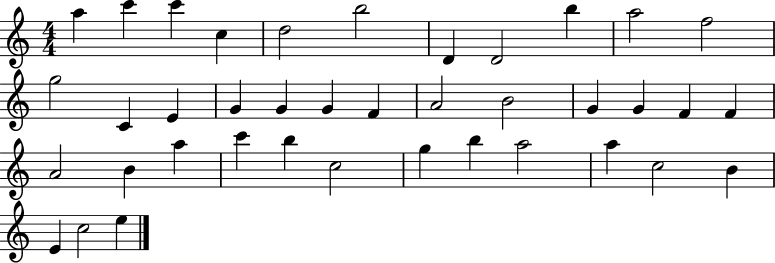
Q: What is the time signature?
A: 4/4